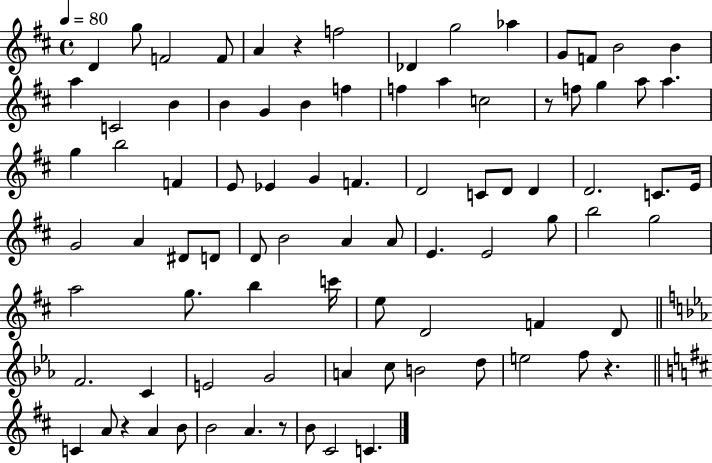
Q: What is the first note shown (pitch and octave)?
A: D4